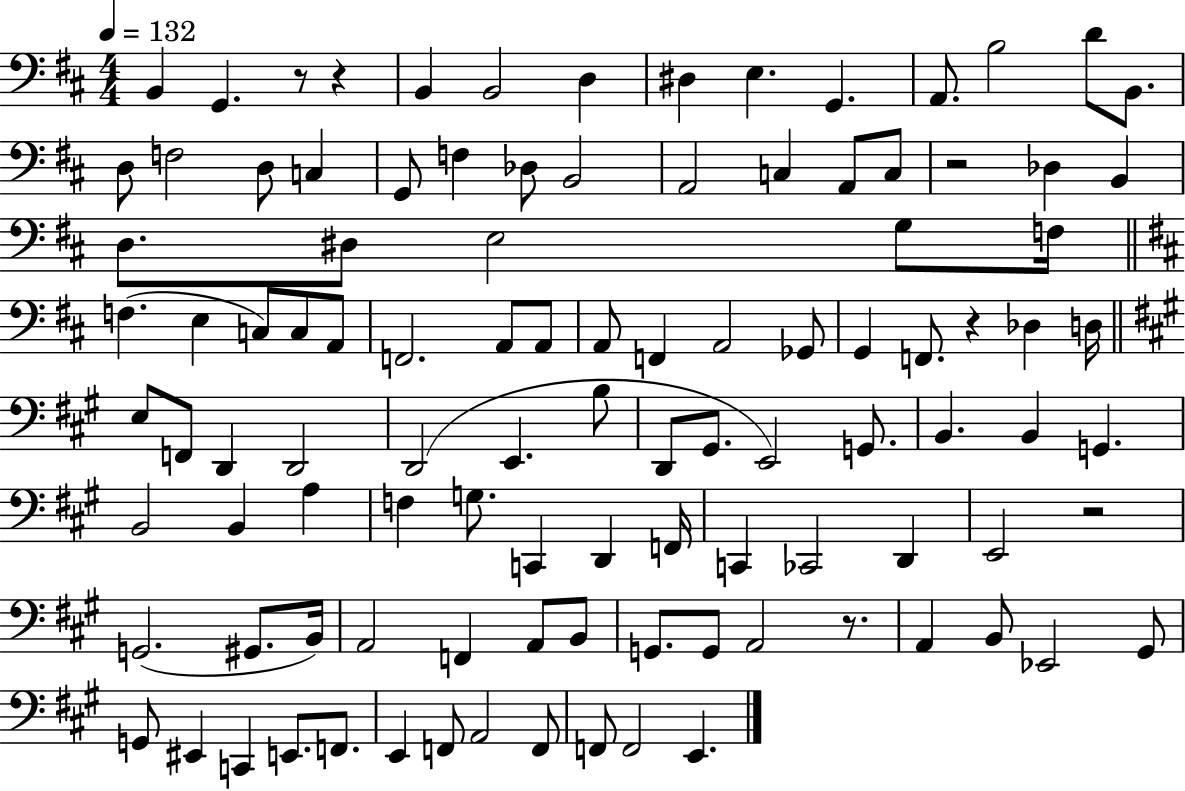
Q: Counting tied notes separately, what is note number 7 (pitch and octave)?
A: E3